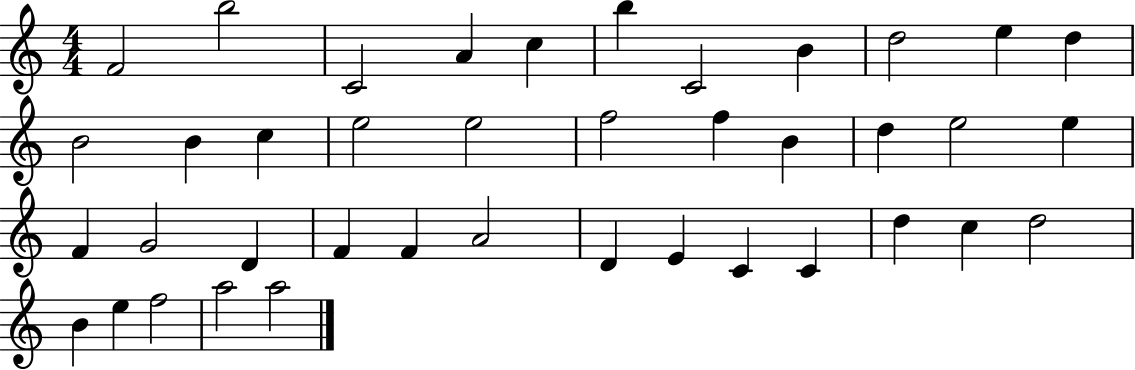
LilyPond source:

{
  \clef treble
  \numericTimeSignature
  \time 4/4
  \key c \major
  f'2 b''2 | c'2 a'4 c''4 | b''4 c'2 b'4 | d''2 e''4 d''4 | \break b'2 b'4 c''4 | e''2 e''2 | f''2 f''4 b'4 | d''4 e''2 e''4 | \break f'4 g'2 d'4 | f'4 f'4 a'2 | d'4 e'4 c'4 c'4 | d''4 c''4 d''2 | \break b'4 e''4 f''2 | a''2 a''2 | \bar "|."
}